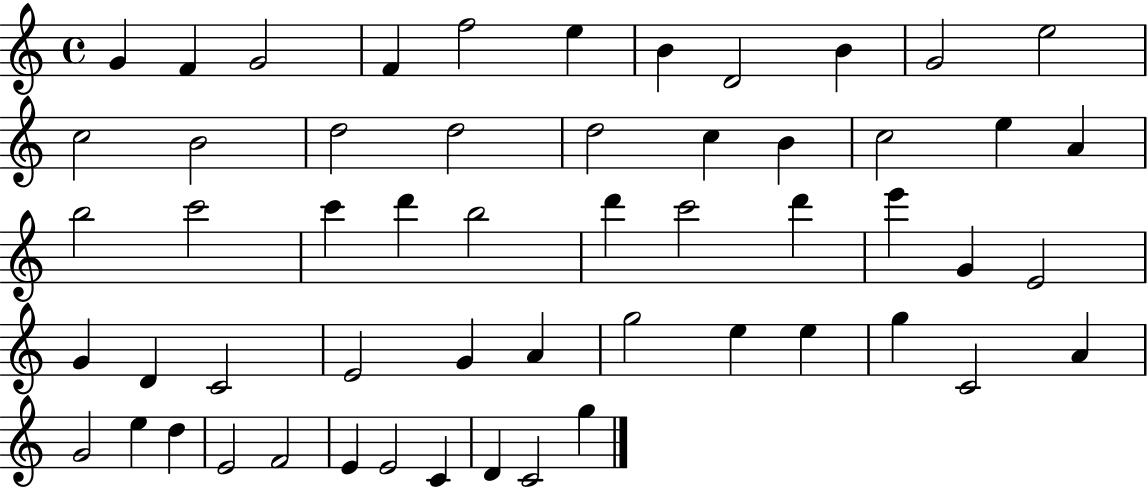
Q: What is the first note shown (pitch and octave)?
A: G4